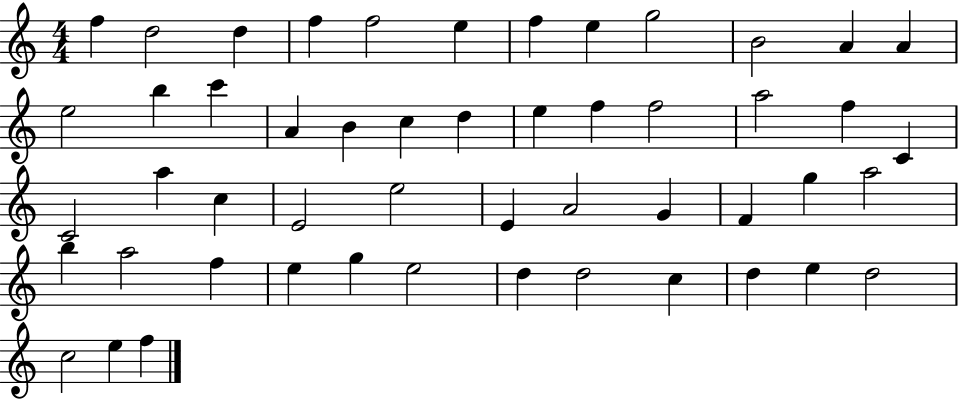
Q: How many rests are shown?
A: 0